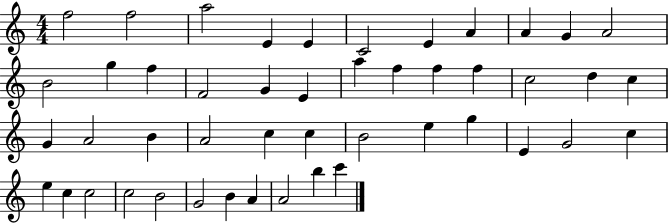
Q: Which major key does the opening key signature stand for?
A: C major